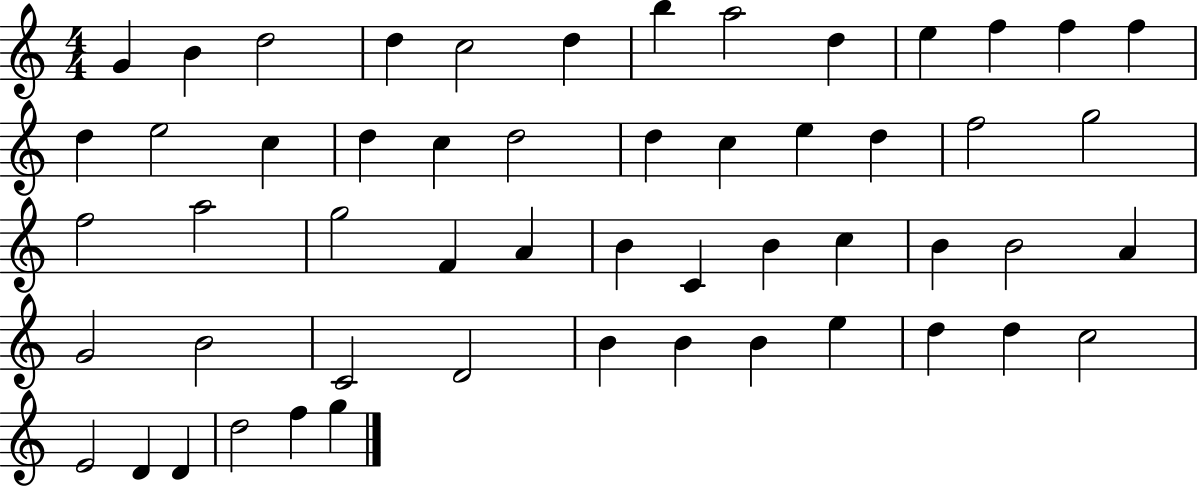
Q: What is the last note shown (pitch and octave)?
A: G5